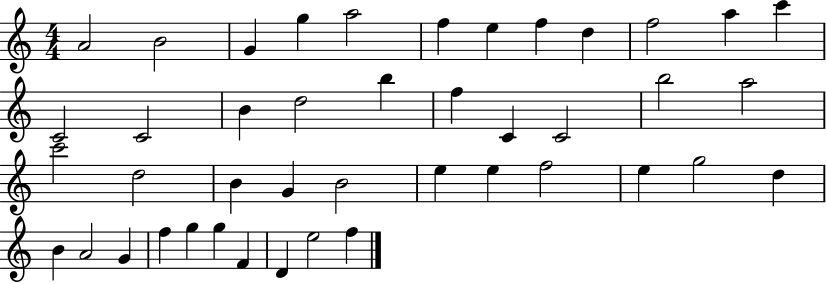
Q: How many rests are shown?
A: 0